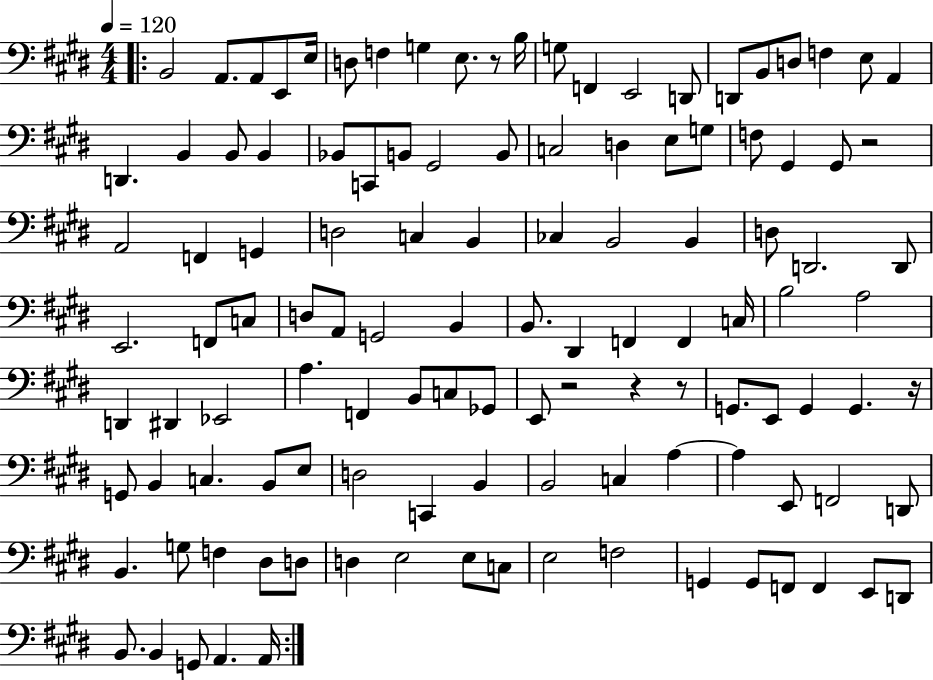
B2/h A2/e. A2/e E2/e E3/s D3/e F3/q G3/q E3/e. R/e B3/s G3/e F2/q E2/h D2/e D2/e B2/e D3/e F3/q E3/e A2/q D2/q. B2/q B2/e B2/q Bb2/e C2/e B2/e G#2/h B2/e C3/h D3/q E3/e G3/e F3/e G#2/q G#2/e R/h A2/h F2/q G2/q D3/h C3/q B2/q Cb3/q B2/h B2/q D3/e D2/h. D2/e E2/h. F2/e C3/e D3/e A2/e G2/h B2/q B2/e. D#2/q F2/q F2/q C3/s B3/h A3/h D2/q D#2/q Eb2/h A3/q. F2/q B2/e C3/e Gb2/e E2/e R/h R/q R/e G2/e. E2/e G2/q G2/q. R/s G2/e B2/q C3/q. B2/e E3/e D3/h C2/q B2/q B2/h C3/q A3/q A3/q E2/e F2/h D2/e B2/q. G3/e F3/q D#3/e D3/e D3/q E3/h E3/e C3/e E3/h F3/h G2/q G2/e F2/e F2/q E2/e D2/e B2/e. B2/q G2/e A2/q. A2/s